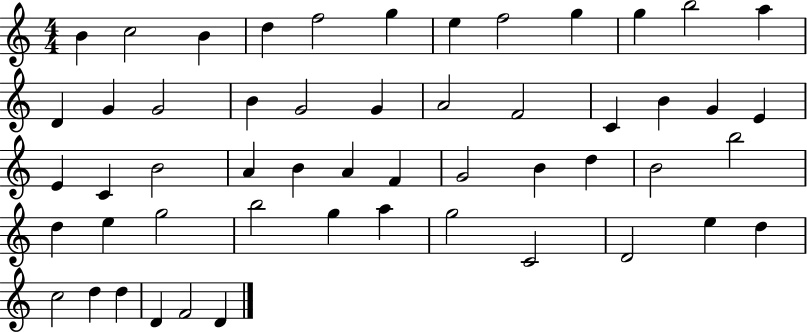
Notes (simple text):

B4/q C5/h B4/q D5/q F5/h G5/q E5/q F5/h G5/q G5/q B5/h A5/q D4/q G4/q G4/h B4/q G4/h G4/q A4/h F4/h C4/q B4/q G4/q E4/q E4/q C4/q B4/h A4/q B4/q A4/q F4/q G4/h B4/q D5/q B4/h B5/h D5/q E5/q G5/h B5/h G5/q A5/q G5/h C4/h D4/h E5/q D5/q C5/h D5/q D5/q D4/q F4/h D4/q